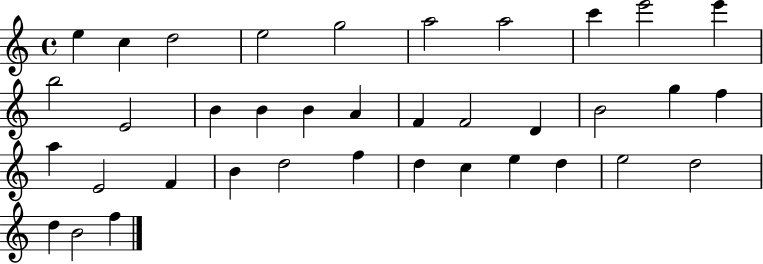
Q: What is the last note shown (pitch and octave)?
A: F5